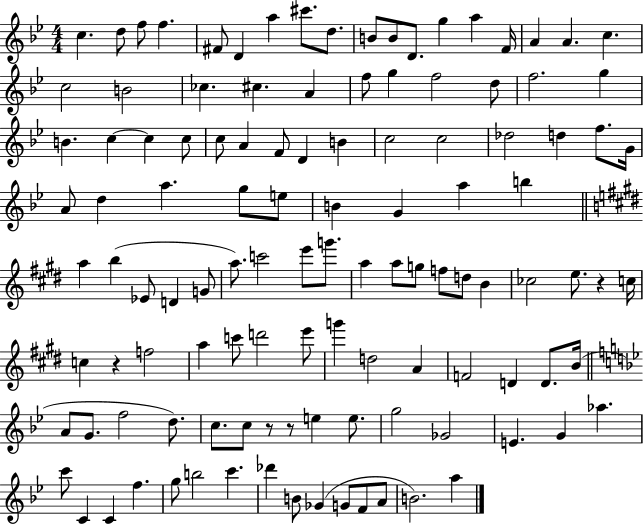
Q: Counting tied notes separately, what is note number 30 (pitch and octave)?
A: B4